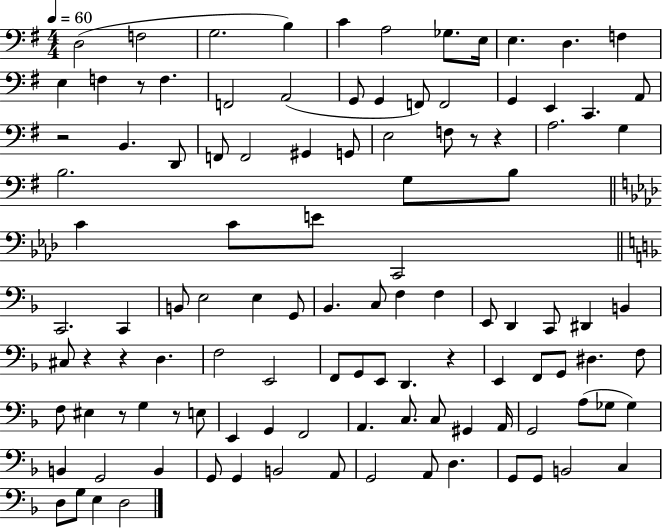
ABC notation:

X:1
T:
M:4/4
L:1/8
Q:1/4=60
K:G clef=bass
(D,4 =F,4 | G,6 B,2) | C2 A,4 _G,3/2 E,/2 | E,3 D,3 =F,2 |
E,2 =F,2 z =F,3 | =F,,4 (A,,4 | G,, G,,2 =F,,) =F,,4 | G,,2 E,,2 C,,3 A,, |
z4 B,,3 D,, | =F,, =F,,4 ^G,,2 =G,, | E,4 =F, z z2 | A,6 G,2 |
B,6 G, B, ||
K:Fm clef=bass
C2 C =E C,,4 ||
K:F clef=bass
C,,6 C,,2 | =B,, E,4 E,2 G,, | B,,3 C, F,2 F,2 | E,, D,,2 C,, ^D,,2 =B,,2 |
^C, z2 z2 D,3 | F,4 E,,4 | F,, G,, E,, D,,3 z2 | E,,2 F,, G,, ^D,3 F, |
F, ^E,2 z G,2 z =E, | E,,2 G,,2 F,,4 | A,,3 C,3/2 C, ^G,,2 A,,/2 | G,,4 (A, _G, _G,2) |
=B,,2 G,,4 =B,,2 | G,, G,,2 =B,,4 A,, | G,,4 A,, D,3 | G,, G,, =B,,4 C,2 |
D, G, E,2 D,4 |]